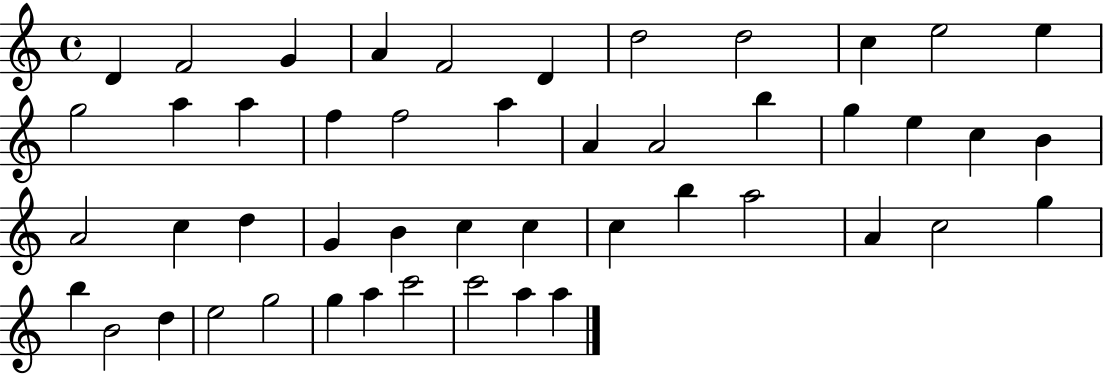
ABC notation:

X:1
T:
M:C
L:1/8
K:C
D2 F4 G2 | A2 F4 D2 | d4 d4 | c2 e4 e2 |
g4 a2 a2 | f2 f4 a2 | A2 A4 b2 | g2 e2 c2 B2 |
A4 c2 d2 | G2 B2 c2 c2 | c2 b2 a4 | A2 c4 g2 |
b2 B4 d2 | e4 g4 | g2 a2 c'4 | c'4 a2 a2 |]